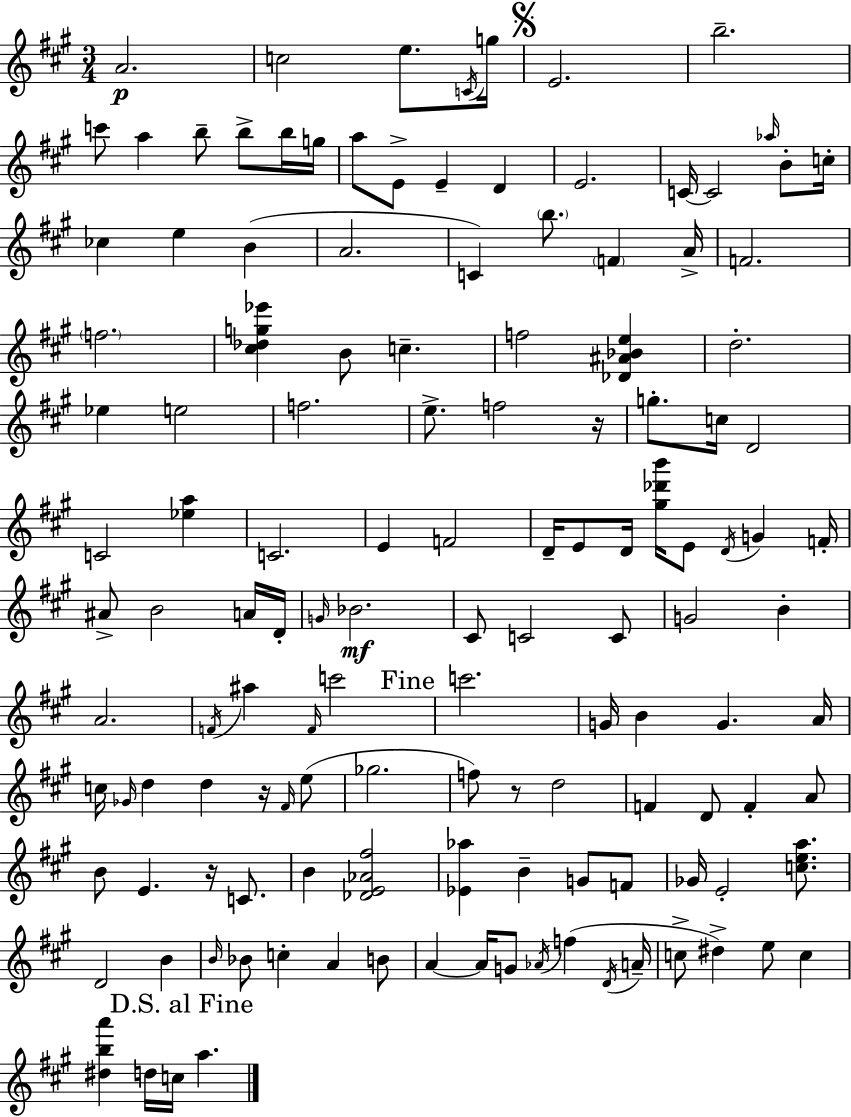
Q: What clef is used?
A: treble